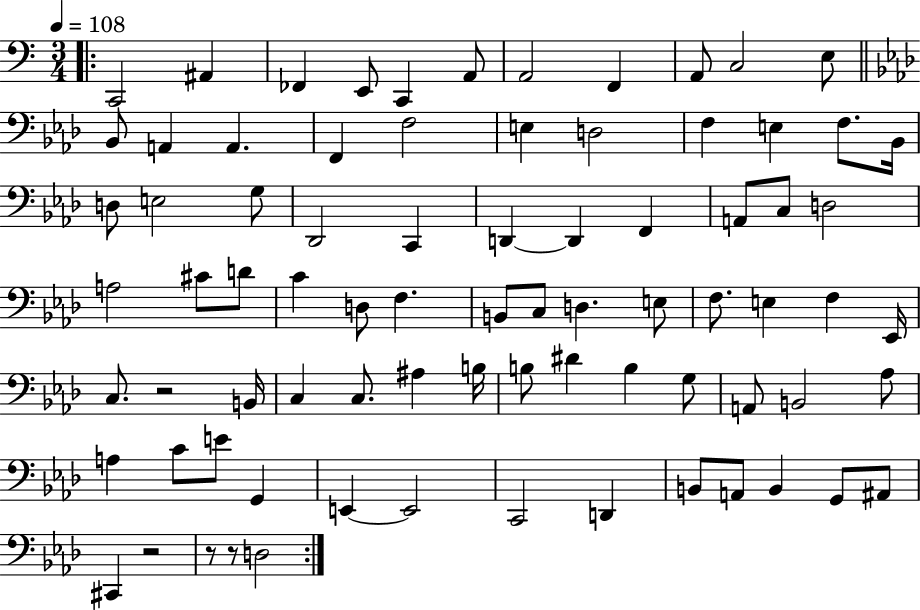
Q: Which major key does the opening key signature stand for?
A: C major